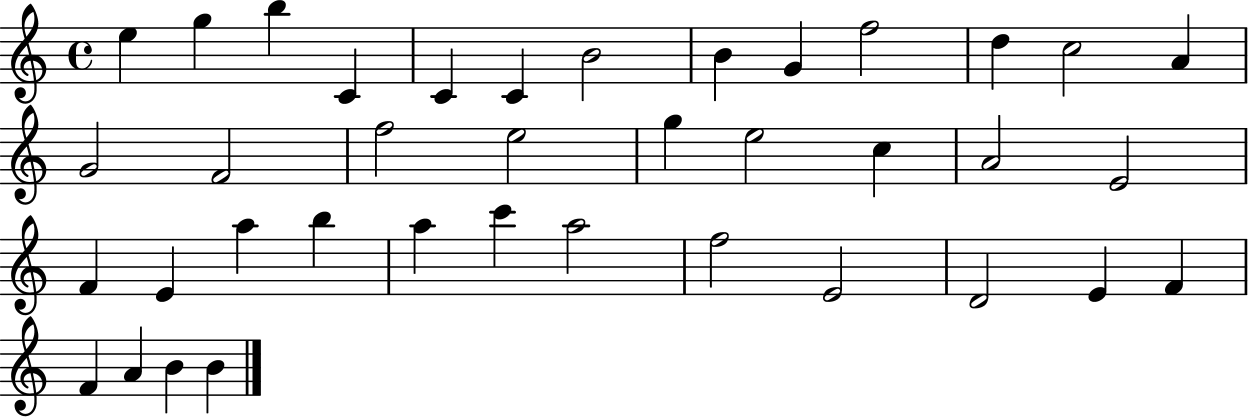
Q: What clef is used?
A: treble